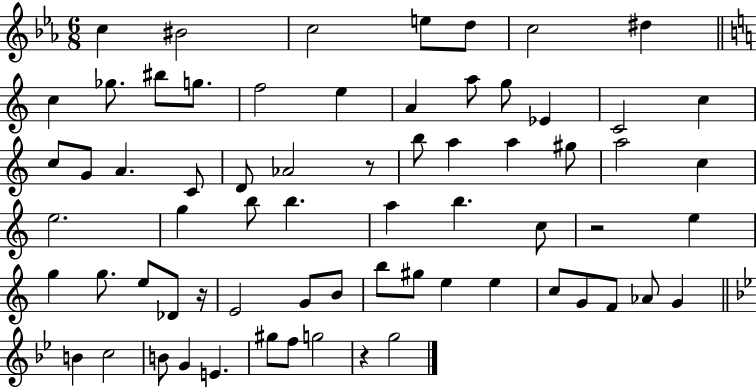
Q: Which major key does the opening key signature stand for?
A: Eb major